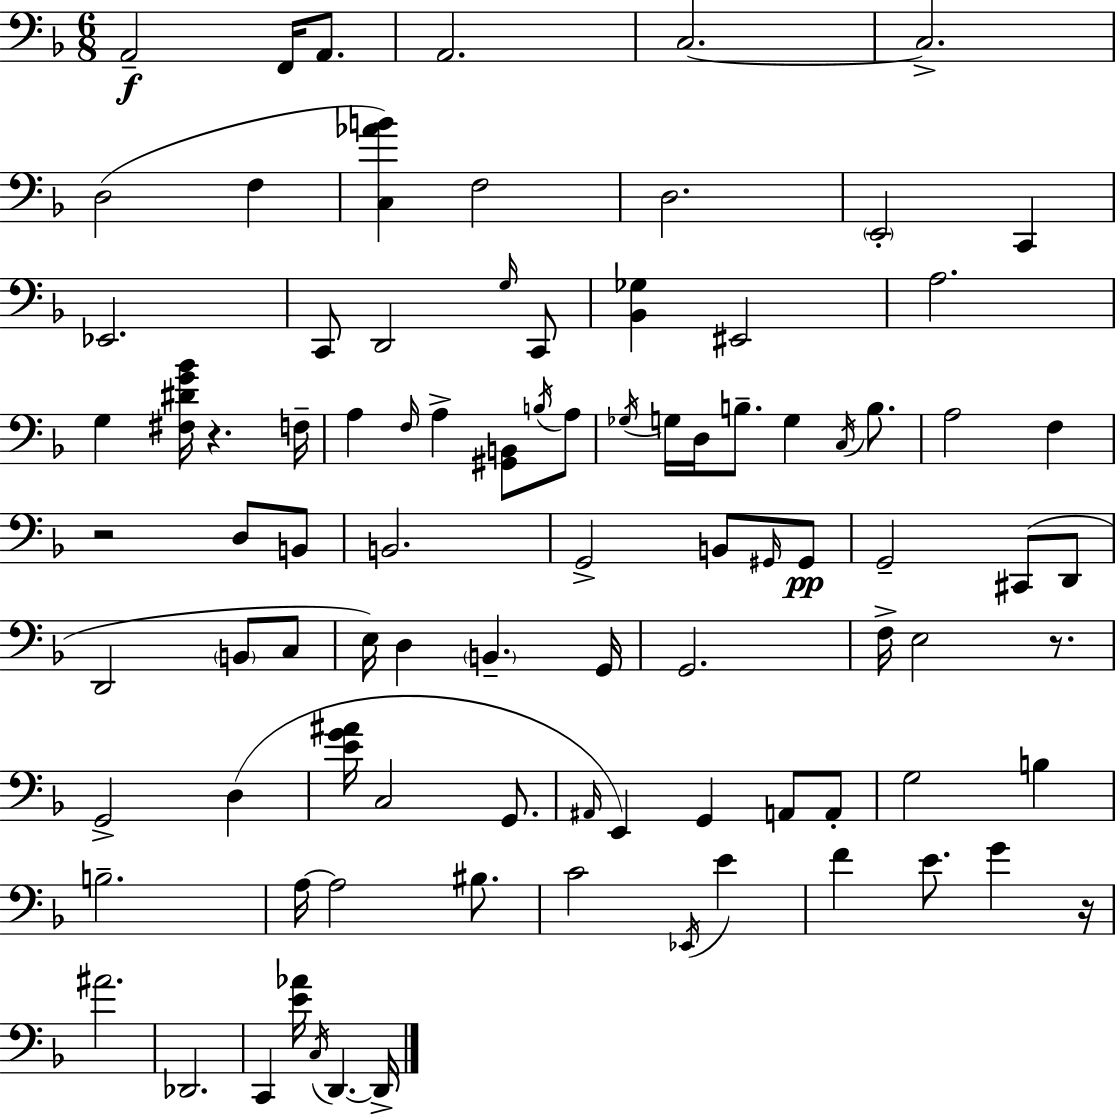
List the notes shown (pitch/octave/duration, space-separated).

A2/h F2/s A2/e. A2/h. C3/h. C3/h. D3/h F3/q [C3,Ab4,B4]/q F3/h D3/h. E2/h C2/q Eb2/h. C2/e D2/h {G3/s} C2/e [Bb2,Gb3]/q E#2/h A3/h. G3/q [F#3,D#4,G4,Bb4]/s R/q. F3/s A3/q {F3/s} A3/q [G#2,B2]/e {B3/s} A3/e {Gb3/s} G3/s D3/s B3/e. G3/q {C3/s} B3/e. A3/h F3/q R/h D3/e B2/e B2/h. G2/h B2/e {G#2/s} G#2/e G2/h C#2/e D2/e D2/h B2/e C3/e E3/s D3/q B2/q. G2/s G2/h. F3/s E3/h R/e. G2/h D3/q [E4,G4,A#4]/s C3/h G2/e. {A#2/s} E2/q G2/q A2/e A2/e G3/h B3/q B3/h. A3/s A3/h B#3/e. C4/h {Eb2/s} E4/q F4/q E4/e. G4/q R/s A#4/h. Db2/h. C2/q [E4,Ab4]/s {C3/s} D2/q. D2/s